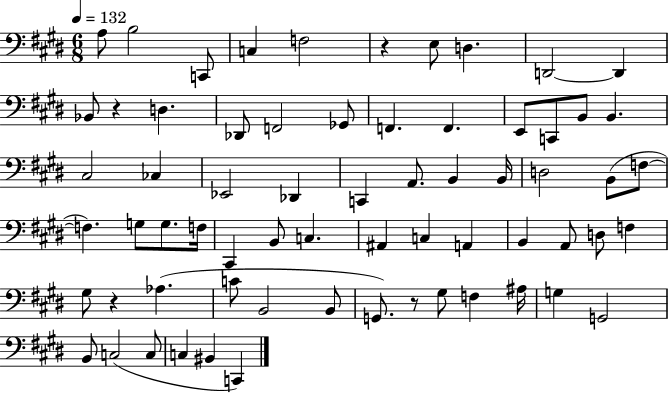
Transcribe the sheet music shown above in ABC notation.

X:1
T:
M:6/8
L:1/8
Q:1/4=132
K:E clef=bass
A, B,4 =C,, | =C,2 =F,4 | z2 E, =D,3 | =D,,4- =D,,2 |
_B,, z2 =D,3 | _D,, =F,,4 _G,, | =F,,3 =F,,3 | E,, =C,, B,, B,,3 |
C,4 _C,2 | _E,,4 _D,,2 | =C,,2 A,,3/2 B,,2 B,,/2 | =D,4 (B,, =F,- |
=F,3) =G, =G,3/2 =F,/2 | C,,2 B,, =C,3 | ^A,,2 =C,2 =A,,2 | B,,2 A,, =D, =F,2 |
G, z2 (_A,3 | =C B,,4 B,, | =G,,3/2) z ^G, =F,2 ^A,/2 | =G,2 =G,,4 |
B,, (=C,4 =C, | =C,2 ^B,,2 =C,,2) |]